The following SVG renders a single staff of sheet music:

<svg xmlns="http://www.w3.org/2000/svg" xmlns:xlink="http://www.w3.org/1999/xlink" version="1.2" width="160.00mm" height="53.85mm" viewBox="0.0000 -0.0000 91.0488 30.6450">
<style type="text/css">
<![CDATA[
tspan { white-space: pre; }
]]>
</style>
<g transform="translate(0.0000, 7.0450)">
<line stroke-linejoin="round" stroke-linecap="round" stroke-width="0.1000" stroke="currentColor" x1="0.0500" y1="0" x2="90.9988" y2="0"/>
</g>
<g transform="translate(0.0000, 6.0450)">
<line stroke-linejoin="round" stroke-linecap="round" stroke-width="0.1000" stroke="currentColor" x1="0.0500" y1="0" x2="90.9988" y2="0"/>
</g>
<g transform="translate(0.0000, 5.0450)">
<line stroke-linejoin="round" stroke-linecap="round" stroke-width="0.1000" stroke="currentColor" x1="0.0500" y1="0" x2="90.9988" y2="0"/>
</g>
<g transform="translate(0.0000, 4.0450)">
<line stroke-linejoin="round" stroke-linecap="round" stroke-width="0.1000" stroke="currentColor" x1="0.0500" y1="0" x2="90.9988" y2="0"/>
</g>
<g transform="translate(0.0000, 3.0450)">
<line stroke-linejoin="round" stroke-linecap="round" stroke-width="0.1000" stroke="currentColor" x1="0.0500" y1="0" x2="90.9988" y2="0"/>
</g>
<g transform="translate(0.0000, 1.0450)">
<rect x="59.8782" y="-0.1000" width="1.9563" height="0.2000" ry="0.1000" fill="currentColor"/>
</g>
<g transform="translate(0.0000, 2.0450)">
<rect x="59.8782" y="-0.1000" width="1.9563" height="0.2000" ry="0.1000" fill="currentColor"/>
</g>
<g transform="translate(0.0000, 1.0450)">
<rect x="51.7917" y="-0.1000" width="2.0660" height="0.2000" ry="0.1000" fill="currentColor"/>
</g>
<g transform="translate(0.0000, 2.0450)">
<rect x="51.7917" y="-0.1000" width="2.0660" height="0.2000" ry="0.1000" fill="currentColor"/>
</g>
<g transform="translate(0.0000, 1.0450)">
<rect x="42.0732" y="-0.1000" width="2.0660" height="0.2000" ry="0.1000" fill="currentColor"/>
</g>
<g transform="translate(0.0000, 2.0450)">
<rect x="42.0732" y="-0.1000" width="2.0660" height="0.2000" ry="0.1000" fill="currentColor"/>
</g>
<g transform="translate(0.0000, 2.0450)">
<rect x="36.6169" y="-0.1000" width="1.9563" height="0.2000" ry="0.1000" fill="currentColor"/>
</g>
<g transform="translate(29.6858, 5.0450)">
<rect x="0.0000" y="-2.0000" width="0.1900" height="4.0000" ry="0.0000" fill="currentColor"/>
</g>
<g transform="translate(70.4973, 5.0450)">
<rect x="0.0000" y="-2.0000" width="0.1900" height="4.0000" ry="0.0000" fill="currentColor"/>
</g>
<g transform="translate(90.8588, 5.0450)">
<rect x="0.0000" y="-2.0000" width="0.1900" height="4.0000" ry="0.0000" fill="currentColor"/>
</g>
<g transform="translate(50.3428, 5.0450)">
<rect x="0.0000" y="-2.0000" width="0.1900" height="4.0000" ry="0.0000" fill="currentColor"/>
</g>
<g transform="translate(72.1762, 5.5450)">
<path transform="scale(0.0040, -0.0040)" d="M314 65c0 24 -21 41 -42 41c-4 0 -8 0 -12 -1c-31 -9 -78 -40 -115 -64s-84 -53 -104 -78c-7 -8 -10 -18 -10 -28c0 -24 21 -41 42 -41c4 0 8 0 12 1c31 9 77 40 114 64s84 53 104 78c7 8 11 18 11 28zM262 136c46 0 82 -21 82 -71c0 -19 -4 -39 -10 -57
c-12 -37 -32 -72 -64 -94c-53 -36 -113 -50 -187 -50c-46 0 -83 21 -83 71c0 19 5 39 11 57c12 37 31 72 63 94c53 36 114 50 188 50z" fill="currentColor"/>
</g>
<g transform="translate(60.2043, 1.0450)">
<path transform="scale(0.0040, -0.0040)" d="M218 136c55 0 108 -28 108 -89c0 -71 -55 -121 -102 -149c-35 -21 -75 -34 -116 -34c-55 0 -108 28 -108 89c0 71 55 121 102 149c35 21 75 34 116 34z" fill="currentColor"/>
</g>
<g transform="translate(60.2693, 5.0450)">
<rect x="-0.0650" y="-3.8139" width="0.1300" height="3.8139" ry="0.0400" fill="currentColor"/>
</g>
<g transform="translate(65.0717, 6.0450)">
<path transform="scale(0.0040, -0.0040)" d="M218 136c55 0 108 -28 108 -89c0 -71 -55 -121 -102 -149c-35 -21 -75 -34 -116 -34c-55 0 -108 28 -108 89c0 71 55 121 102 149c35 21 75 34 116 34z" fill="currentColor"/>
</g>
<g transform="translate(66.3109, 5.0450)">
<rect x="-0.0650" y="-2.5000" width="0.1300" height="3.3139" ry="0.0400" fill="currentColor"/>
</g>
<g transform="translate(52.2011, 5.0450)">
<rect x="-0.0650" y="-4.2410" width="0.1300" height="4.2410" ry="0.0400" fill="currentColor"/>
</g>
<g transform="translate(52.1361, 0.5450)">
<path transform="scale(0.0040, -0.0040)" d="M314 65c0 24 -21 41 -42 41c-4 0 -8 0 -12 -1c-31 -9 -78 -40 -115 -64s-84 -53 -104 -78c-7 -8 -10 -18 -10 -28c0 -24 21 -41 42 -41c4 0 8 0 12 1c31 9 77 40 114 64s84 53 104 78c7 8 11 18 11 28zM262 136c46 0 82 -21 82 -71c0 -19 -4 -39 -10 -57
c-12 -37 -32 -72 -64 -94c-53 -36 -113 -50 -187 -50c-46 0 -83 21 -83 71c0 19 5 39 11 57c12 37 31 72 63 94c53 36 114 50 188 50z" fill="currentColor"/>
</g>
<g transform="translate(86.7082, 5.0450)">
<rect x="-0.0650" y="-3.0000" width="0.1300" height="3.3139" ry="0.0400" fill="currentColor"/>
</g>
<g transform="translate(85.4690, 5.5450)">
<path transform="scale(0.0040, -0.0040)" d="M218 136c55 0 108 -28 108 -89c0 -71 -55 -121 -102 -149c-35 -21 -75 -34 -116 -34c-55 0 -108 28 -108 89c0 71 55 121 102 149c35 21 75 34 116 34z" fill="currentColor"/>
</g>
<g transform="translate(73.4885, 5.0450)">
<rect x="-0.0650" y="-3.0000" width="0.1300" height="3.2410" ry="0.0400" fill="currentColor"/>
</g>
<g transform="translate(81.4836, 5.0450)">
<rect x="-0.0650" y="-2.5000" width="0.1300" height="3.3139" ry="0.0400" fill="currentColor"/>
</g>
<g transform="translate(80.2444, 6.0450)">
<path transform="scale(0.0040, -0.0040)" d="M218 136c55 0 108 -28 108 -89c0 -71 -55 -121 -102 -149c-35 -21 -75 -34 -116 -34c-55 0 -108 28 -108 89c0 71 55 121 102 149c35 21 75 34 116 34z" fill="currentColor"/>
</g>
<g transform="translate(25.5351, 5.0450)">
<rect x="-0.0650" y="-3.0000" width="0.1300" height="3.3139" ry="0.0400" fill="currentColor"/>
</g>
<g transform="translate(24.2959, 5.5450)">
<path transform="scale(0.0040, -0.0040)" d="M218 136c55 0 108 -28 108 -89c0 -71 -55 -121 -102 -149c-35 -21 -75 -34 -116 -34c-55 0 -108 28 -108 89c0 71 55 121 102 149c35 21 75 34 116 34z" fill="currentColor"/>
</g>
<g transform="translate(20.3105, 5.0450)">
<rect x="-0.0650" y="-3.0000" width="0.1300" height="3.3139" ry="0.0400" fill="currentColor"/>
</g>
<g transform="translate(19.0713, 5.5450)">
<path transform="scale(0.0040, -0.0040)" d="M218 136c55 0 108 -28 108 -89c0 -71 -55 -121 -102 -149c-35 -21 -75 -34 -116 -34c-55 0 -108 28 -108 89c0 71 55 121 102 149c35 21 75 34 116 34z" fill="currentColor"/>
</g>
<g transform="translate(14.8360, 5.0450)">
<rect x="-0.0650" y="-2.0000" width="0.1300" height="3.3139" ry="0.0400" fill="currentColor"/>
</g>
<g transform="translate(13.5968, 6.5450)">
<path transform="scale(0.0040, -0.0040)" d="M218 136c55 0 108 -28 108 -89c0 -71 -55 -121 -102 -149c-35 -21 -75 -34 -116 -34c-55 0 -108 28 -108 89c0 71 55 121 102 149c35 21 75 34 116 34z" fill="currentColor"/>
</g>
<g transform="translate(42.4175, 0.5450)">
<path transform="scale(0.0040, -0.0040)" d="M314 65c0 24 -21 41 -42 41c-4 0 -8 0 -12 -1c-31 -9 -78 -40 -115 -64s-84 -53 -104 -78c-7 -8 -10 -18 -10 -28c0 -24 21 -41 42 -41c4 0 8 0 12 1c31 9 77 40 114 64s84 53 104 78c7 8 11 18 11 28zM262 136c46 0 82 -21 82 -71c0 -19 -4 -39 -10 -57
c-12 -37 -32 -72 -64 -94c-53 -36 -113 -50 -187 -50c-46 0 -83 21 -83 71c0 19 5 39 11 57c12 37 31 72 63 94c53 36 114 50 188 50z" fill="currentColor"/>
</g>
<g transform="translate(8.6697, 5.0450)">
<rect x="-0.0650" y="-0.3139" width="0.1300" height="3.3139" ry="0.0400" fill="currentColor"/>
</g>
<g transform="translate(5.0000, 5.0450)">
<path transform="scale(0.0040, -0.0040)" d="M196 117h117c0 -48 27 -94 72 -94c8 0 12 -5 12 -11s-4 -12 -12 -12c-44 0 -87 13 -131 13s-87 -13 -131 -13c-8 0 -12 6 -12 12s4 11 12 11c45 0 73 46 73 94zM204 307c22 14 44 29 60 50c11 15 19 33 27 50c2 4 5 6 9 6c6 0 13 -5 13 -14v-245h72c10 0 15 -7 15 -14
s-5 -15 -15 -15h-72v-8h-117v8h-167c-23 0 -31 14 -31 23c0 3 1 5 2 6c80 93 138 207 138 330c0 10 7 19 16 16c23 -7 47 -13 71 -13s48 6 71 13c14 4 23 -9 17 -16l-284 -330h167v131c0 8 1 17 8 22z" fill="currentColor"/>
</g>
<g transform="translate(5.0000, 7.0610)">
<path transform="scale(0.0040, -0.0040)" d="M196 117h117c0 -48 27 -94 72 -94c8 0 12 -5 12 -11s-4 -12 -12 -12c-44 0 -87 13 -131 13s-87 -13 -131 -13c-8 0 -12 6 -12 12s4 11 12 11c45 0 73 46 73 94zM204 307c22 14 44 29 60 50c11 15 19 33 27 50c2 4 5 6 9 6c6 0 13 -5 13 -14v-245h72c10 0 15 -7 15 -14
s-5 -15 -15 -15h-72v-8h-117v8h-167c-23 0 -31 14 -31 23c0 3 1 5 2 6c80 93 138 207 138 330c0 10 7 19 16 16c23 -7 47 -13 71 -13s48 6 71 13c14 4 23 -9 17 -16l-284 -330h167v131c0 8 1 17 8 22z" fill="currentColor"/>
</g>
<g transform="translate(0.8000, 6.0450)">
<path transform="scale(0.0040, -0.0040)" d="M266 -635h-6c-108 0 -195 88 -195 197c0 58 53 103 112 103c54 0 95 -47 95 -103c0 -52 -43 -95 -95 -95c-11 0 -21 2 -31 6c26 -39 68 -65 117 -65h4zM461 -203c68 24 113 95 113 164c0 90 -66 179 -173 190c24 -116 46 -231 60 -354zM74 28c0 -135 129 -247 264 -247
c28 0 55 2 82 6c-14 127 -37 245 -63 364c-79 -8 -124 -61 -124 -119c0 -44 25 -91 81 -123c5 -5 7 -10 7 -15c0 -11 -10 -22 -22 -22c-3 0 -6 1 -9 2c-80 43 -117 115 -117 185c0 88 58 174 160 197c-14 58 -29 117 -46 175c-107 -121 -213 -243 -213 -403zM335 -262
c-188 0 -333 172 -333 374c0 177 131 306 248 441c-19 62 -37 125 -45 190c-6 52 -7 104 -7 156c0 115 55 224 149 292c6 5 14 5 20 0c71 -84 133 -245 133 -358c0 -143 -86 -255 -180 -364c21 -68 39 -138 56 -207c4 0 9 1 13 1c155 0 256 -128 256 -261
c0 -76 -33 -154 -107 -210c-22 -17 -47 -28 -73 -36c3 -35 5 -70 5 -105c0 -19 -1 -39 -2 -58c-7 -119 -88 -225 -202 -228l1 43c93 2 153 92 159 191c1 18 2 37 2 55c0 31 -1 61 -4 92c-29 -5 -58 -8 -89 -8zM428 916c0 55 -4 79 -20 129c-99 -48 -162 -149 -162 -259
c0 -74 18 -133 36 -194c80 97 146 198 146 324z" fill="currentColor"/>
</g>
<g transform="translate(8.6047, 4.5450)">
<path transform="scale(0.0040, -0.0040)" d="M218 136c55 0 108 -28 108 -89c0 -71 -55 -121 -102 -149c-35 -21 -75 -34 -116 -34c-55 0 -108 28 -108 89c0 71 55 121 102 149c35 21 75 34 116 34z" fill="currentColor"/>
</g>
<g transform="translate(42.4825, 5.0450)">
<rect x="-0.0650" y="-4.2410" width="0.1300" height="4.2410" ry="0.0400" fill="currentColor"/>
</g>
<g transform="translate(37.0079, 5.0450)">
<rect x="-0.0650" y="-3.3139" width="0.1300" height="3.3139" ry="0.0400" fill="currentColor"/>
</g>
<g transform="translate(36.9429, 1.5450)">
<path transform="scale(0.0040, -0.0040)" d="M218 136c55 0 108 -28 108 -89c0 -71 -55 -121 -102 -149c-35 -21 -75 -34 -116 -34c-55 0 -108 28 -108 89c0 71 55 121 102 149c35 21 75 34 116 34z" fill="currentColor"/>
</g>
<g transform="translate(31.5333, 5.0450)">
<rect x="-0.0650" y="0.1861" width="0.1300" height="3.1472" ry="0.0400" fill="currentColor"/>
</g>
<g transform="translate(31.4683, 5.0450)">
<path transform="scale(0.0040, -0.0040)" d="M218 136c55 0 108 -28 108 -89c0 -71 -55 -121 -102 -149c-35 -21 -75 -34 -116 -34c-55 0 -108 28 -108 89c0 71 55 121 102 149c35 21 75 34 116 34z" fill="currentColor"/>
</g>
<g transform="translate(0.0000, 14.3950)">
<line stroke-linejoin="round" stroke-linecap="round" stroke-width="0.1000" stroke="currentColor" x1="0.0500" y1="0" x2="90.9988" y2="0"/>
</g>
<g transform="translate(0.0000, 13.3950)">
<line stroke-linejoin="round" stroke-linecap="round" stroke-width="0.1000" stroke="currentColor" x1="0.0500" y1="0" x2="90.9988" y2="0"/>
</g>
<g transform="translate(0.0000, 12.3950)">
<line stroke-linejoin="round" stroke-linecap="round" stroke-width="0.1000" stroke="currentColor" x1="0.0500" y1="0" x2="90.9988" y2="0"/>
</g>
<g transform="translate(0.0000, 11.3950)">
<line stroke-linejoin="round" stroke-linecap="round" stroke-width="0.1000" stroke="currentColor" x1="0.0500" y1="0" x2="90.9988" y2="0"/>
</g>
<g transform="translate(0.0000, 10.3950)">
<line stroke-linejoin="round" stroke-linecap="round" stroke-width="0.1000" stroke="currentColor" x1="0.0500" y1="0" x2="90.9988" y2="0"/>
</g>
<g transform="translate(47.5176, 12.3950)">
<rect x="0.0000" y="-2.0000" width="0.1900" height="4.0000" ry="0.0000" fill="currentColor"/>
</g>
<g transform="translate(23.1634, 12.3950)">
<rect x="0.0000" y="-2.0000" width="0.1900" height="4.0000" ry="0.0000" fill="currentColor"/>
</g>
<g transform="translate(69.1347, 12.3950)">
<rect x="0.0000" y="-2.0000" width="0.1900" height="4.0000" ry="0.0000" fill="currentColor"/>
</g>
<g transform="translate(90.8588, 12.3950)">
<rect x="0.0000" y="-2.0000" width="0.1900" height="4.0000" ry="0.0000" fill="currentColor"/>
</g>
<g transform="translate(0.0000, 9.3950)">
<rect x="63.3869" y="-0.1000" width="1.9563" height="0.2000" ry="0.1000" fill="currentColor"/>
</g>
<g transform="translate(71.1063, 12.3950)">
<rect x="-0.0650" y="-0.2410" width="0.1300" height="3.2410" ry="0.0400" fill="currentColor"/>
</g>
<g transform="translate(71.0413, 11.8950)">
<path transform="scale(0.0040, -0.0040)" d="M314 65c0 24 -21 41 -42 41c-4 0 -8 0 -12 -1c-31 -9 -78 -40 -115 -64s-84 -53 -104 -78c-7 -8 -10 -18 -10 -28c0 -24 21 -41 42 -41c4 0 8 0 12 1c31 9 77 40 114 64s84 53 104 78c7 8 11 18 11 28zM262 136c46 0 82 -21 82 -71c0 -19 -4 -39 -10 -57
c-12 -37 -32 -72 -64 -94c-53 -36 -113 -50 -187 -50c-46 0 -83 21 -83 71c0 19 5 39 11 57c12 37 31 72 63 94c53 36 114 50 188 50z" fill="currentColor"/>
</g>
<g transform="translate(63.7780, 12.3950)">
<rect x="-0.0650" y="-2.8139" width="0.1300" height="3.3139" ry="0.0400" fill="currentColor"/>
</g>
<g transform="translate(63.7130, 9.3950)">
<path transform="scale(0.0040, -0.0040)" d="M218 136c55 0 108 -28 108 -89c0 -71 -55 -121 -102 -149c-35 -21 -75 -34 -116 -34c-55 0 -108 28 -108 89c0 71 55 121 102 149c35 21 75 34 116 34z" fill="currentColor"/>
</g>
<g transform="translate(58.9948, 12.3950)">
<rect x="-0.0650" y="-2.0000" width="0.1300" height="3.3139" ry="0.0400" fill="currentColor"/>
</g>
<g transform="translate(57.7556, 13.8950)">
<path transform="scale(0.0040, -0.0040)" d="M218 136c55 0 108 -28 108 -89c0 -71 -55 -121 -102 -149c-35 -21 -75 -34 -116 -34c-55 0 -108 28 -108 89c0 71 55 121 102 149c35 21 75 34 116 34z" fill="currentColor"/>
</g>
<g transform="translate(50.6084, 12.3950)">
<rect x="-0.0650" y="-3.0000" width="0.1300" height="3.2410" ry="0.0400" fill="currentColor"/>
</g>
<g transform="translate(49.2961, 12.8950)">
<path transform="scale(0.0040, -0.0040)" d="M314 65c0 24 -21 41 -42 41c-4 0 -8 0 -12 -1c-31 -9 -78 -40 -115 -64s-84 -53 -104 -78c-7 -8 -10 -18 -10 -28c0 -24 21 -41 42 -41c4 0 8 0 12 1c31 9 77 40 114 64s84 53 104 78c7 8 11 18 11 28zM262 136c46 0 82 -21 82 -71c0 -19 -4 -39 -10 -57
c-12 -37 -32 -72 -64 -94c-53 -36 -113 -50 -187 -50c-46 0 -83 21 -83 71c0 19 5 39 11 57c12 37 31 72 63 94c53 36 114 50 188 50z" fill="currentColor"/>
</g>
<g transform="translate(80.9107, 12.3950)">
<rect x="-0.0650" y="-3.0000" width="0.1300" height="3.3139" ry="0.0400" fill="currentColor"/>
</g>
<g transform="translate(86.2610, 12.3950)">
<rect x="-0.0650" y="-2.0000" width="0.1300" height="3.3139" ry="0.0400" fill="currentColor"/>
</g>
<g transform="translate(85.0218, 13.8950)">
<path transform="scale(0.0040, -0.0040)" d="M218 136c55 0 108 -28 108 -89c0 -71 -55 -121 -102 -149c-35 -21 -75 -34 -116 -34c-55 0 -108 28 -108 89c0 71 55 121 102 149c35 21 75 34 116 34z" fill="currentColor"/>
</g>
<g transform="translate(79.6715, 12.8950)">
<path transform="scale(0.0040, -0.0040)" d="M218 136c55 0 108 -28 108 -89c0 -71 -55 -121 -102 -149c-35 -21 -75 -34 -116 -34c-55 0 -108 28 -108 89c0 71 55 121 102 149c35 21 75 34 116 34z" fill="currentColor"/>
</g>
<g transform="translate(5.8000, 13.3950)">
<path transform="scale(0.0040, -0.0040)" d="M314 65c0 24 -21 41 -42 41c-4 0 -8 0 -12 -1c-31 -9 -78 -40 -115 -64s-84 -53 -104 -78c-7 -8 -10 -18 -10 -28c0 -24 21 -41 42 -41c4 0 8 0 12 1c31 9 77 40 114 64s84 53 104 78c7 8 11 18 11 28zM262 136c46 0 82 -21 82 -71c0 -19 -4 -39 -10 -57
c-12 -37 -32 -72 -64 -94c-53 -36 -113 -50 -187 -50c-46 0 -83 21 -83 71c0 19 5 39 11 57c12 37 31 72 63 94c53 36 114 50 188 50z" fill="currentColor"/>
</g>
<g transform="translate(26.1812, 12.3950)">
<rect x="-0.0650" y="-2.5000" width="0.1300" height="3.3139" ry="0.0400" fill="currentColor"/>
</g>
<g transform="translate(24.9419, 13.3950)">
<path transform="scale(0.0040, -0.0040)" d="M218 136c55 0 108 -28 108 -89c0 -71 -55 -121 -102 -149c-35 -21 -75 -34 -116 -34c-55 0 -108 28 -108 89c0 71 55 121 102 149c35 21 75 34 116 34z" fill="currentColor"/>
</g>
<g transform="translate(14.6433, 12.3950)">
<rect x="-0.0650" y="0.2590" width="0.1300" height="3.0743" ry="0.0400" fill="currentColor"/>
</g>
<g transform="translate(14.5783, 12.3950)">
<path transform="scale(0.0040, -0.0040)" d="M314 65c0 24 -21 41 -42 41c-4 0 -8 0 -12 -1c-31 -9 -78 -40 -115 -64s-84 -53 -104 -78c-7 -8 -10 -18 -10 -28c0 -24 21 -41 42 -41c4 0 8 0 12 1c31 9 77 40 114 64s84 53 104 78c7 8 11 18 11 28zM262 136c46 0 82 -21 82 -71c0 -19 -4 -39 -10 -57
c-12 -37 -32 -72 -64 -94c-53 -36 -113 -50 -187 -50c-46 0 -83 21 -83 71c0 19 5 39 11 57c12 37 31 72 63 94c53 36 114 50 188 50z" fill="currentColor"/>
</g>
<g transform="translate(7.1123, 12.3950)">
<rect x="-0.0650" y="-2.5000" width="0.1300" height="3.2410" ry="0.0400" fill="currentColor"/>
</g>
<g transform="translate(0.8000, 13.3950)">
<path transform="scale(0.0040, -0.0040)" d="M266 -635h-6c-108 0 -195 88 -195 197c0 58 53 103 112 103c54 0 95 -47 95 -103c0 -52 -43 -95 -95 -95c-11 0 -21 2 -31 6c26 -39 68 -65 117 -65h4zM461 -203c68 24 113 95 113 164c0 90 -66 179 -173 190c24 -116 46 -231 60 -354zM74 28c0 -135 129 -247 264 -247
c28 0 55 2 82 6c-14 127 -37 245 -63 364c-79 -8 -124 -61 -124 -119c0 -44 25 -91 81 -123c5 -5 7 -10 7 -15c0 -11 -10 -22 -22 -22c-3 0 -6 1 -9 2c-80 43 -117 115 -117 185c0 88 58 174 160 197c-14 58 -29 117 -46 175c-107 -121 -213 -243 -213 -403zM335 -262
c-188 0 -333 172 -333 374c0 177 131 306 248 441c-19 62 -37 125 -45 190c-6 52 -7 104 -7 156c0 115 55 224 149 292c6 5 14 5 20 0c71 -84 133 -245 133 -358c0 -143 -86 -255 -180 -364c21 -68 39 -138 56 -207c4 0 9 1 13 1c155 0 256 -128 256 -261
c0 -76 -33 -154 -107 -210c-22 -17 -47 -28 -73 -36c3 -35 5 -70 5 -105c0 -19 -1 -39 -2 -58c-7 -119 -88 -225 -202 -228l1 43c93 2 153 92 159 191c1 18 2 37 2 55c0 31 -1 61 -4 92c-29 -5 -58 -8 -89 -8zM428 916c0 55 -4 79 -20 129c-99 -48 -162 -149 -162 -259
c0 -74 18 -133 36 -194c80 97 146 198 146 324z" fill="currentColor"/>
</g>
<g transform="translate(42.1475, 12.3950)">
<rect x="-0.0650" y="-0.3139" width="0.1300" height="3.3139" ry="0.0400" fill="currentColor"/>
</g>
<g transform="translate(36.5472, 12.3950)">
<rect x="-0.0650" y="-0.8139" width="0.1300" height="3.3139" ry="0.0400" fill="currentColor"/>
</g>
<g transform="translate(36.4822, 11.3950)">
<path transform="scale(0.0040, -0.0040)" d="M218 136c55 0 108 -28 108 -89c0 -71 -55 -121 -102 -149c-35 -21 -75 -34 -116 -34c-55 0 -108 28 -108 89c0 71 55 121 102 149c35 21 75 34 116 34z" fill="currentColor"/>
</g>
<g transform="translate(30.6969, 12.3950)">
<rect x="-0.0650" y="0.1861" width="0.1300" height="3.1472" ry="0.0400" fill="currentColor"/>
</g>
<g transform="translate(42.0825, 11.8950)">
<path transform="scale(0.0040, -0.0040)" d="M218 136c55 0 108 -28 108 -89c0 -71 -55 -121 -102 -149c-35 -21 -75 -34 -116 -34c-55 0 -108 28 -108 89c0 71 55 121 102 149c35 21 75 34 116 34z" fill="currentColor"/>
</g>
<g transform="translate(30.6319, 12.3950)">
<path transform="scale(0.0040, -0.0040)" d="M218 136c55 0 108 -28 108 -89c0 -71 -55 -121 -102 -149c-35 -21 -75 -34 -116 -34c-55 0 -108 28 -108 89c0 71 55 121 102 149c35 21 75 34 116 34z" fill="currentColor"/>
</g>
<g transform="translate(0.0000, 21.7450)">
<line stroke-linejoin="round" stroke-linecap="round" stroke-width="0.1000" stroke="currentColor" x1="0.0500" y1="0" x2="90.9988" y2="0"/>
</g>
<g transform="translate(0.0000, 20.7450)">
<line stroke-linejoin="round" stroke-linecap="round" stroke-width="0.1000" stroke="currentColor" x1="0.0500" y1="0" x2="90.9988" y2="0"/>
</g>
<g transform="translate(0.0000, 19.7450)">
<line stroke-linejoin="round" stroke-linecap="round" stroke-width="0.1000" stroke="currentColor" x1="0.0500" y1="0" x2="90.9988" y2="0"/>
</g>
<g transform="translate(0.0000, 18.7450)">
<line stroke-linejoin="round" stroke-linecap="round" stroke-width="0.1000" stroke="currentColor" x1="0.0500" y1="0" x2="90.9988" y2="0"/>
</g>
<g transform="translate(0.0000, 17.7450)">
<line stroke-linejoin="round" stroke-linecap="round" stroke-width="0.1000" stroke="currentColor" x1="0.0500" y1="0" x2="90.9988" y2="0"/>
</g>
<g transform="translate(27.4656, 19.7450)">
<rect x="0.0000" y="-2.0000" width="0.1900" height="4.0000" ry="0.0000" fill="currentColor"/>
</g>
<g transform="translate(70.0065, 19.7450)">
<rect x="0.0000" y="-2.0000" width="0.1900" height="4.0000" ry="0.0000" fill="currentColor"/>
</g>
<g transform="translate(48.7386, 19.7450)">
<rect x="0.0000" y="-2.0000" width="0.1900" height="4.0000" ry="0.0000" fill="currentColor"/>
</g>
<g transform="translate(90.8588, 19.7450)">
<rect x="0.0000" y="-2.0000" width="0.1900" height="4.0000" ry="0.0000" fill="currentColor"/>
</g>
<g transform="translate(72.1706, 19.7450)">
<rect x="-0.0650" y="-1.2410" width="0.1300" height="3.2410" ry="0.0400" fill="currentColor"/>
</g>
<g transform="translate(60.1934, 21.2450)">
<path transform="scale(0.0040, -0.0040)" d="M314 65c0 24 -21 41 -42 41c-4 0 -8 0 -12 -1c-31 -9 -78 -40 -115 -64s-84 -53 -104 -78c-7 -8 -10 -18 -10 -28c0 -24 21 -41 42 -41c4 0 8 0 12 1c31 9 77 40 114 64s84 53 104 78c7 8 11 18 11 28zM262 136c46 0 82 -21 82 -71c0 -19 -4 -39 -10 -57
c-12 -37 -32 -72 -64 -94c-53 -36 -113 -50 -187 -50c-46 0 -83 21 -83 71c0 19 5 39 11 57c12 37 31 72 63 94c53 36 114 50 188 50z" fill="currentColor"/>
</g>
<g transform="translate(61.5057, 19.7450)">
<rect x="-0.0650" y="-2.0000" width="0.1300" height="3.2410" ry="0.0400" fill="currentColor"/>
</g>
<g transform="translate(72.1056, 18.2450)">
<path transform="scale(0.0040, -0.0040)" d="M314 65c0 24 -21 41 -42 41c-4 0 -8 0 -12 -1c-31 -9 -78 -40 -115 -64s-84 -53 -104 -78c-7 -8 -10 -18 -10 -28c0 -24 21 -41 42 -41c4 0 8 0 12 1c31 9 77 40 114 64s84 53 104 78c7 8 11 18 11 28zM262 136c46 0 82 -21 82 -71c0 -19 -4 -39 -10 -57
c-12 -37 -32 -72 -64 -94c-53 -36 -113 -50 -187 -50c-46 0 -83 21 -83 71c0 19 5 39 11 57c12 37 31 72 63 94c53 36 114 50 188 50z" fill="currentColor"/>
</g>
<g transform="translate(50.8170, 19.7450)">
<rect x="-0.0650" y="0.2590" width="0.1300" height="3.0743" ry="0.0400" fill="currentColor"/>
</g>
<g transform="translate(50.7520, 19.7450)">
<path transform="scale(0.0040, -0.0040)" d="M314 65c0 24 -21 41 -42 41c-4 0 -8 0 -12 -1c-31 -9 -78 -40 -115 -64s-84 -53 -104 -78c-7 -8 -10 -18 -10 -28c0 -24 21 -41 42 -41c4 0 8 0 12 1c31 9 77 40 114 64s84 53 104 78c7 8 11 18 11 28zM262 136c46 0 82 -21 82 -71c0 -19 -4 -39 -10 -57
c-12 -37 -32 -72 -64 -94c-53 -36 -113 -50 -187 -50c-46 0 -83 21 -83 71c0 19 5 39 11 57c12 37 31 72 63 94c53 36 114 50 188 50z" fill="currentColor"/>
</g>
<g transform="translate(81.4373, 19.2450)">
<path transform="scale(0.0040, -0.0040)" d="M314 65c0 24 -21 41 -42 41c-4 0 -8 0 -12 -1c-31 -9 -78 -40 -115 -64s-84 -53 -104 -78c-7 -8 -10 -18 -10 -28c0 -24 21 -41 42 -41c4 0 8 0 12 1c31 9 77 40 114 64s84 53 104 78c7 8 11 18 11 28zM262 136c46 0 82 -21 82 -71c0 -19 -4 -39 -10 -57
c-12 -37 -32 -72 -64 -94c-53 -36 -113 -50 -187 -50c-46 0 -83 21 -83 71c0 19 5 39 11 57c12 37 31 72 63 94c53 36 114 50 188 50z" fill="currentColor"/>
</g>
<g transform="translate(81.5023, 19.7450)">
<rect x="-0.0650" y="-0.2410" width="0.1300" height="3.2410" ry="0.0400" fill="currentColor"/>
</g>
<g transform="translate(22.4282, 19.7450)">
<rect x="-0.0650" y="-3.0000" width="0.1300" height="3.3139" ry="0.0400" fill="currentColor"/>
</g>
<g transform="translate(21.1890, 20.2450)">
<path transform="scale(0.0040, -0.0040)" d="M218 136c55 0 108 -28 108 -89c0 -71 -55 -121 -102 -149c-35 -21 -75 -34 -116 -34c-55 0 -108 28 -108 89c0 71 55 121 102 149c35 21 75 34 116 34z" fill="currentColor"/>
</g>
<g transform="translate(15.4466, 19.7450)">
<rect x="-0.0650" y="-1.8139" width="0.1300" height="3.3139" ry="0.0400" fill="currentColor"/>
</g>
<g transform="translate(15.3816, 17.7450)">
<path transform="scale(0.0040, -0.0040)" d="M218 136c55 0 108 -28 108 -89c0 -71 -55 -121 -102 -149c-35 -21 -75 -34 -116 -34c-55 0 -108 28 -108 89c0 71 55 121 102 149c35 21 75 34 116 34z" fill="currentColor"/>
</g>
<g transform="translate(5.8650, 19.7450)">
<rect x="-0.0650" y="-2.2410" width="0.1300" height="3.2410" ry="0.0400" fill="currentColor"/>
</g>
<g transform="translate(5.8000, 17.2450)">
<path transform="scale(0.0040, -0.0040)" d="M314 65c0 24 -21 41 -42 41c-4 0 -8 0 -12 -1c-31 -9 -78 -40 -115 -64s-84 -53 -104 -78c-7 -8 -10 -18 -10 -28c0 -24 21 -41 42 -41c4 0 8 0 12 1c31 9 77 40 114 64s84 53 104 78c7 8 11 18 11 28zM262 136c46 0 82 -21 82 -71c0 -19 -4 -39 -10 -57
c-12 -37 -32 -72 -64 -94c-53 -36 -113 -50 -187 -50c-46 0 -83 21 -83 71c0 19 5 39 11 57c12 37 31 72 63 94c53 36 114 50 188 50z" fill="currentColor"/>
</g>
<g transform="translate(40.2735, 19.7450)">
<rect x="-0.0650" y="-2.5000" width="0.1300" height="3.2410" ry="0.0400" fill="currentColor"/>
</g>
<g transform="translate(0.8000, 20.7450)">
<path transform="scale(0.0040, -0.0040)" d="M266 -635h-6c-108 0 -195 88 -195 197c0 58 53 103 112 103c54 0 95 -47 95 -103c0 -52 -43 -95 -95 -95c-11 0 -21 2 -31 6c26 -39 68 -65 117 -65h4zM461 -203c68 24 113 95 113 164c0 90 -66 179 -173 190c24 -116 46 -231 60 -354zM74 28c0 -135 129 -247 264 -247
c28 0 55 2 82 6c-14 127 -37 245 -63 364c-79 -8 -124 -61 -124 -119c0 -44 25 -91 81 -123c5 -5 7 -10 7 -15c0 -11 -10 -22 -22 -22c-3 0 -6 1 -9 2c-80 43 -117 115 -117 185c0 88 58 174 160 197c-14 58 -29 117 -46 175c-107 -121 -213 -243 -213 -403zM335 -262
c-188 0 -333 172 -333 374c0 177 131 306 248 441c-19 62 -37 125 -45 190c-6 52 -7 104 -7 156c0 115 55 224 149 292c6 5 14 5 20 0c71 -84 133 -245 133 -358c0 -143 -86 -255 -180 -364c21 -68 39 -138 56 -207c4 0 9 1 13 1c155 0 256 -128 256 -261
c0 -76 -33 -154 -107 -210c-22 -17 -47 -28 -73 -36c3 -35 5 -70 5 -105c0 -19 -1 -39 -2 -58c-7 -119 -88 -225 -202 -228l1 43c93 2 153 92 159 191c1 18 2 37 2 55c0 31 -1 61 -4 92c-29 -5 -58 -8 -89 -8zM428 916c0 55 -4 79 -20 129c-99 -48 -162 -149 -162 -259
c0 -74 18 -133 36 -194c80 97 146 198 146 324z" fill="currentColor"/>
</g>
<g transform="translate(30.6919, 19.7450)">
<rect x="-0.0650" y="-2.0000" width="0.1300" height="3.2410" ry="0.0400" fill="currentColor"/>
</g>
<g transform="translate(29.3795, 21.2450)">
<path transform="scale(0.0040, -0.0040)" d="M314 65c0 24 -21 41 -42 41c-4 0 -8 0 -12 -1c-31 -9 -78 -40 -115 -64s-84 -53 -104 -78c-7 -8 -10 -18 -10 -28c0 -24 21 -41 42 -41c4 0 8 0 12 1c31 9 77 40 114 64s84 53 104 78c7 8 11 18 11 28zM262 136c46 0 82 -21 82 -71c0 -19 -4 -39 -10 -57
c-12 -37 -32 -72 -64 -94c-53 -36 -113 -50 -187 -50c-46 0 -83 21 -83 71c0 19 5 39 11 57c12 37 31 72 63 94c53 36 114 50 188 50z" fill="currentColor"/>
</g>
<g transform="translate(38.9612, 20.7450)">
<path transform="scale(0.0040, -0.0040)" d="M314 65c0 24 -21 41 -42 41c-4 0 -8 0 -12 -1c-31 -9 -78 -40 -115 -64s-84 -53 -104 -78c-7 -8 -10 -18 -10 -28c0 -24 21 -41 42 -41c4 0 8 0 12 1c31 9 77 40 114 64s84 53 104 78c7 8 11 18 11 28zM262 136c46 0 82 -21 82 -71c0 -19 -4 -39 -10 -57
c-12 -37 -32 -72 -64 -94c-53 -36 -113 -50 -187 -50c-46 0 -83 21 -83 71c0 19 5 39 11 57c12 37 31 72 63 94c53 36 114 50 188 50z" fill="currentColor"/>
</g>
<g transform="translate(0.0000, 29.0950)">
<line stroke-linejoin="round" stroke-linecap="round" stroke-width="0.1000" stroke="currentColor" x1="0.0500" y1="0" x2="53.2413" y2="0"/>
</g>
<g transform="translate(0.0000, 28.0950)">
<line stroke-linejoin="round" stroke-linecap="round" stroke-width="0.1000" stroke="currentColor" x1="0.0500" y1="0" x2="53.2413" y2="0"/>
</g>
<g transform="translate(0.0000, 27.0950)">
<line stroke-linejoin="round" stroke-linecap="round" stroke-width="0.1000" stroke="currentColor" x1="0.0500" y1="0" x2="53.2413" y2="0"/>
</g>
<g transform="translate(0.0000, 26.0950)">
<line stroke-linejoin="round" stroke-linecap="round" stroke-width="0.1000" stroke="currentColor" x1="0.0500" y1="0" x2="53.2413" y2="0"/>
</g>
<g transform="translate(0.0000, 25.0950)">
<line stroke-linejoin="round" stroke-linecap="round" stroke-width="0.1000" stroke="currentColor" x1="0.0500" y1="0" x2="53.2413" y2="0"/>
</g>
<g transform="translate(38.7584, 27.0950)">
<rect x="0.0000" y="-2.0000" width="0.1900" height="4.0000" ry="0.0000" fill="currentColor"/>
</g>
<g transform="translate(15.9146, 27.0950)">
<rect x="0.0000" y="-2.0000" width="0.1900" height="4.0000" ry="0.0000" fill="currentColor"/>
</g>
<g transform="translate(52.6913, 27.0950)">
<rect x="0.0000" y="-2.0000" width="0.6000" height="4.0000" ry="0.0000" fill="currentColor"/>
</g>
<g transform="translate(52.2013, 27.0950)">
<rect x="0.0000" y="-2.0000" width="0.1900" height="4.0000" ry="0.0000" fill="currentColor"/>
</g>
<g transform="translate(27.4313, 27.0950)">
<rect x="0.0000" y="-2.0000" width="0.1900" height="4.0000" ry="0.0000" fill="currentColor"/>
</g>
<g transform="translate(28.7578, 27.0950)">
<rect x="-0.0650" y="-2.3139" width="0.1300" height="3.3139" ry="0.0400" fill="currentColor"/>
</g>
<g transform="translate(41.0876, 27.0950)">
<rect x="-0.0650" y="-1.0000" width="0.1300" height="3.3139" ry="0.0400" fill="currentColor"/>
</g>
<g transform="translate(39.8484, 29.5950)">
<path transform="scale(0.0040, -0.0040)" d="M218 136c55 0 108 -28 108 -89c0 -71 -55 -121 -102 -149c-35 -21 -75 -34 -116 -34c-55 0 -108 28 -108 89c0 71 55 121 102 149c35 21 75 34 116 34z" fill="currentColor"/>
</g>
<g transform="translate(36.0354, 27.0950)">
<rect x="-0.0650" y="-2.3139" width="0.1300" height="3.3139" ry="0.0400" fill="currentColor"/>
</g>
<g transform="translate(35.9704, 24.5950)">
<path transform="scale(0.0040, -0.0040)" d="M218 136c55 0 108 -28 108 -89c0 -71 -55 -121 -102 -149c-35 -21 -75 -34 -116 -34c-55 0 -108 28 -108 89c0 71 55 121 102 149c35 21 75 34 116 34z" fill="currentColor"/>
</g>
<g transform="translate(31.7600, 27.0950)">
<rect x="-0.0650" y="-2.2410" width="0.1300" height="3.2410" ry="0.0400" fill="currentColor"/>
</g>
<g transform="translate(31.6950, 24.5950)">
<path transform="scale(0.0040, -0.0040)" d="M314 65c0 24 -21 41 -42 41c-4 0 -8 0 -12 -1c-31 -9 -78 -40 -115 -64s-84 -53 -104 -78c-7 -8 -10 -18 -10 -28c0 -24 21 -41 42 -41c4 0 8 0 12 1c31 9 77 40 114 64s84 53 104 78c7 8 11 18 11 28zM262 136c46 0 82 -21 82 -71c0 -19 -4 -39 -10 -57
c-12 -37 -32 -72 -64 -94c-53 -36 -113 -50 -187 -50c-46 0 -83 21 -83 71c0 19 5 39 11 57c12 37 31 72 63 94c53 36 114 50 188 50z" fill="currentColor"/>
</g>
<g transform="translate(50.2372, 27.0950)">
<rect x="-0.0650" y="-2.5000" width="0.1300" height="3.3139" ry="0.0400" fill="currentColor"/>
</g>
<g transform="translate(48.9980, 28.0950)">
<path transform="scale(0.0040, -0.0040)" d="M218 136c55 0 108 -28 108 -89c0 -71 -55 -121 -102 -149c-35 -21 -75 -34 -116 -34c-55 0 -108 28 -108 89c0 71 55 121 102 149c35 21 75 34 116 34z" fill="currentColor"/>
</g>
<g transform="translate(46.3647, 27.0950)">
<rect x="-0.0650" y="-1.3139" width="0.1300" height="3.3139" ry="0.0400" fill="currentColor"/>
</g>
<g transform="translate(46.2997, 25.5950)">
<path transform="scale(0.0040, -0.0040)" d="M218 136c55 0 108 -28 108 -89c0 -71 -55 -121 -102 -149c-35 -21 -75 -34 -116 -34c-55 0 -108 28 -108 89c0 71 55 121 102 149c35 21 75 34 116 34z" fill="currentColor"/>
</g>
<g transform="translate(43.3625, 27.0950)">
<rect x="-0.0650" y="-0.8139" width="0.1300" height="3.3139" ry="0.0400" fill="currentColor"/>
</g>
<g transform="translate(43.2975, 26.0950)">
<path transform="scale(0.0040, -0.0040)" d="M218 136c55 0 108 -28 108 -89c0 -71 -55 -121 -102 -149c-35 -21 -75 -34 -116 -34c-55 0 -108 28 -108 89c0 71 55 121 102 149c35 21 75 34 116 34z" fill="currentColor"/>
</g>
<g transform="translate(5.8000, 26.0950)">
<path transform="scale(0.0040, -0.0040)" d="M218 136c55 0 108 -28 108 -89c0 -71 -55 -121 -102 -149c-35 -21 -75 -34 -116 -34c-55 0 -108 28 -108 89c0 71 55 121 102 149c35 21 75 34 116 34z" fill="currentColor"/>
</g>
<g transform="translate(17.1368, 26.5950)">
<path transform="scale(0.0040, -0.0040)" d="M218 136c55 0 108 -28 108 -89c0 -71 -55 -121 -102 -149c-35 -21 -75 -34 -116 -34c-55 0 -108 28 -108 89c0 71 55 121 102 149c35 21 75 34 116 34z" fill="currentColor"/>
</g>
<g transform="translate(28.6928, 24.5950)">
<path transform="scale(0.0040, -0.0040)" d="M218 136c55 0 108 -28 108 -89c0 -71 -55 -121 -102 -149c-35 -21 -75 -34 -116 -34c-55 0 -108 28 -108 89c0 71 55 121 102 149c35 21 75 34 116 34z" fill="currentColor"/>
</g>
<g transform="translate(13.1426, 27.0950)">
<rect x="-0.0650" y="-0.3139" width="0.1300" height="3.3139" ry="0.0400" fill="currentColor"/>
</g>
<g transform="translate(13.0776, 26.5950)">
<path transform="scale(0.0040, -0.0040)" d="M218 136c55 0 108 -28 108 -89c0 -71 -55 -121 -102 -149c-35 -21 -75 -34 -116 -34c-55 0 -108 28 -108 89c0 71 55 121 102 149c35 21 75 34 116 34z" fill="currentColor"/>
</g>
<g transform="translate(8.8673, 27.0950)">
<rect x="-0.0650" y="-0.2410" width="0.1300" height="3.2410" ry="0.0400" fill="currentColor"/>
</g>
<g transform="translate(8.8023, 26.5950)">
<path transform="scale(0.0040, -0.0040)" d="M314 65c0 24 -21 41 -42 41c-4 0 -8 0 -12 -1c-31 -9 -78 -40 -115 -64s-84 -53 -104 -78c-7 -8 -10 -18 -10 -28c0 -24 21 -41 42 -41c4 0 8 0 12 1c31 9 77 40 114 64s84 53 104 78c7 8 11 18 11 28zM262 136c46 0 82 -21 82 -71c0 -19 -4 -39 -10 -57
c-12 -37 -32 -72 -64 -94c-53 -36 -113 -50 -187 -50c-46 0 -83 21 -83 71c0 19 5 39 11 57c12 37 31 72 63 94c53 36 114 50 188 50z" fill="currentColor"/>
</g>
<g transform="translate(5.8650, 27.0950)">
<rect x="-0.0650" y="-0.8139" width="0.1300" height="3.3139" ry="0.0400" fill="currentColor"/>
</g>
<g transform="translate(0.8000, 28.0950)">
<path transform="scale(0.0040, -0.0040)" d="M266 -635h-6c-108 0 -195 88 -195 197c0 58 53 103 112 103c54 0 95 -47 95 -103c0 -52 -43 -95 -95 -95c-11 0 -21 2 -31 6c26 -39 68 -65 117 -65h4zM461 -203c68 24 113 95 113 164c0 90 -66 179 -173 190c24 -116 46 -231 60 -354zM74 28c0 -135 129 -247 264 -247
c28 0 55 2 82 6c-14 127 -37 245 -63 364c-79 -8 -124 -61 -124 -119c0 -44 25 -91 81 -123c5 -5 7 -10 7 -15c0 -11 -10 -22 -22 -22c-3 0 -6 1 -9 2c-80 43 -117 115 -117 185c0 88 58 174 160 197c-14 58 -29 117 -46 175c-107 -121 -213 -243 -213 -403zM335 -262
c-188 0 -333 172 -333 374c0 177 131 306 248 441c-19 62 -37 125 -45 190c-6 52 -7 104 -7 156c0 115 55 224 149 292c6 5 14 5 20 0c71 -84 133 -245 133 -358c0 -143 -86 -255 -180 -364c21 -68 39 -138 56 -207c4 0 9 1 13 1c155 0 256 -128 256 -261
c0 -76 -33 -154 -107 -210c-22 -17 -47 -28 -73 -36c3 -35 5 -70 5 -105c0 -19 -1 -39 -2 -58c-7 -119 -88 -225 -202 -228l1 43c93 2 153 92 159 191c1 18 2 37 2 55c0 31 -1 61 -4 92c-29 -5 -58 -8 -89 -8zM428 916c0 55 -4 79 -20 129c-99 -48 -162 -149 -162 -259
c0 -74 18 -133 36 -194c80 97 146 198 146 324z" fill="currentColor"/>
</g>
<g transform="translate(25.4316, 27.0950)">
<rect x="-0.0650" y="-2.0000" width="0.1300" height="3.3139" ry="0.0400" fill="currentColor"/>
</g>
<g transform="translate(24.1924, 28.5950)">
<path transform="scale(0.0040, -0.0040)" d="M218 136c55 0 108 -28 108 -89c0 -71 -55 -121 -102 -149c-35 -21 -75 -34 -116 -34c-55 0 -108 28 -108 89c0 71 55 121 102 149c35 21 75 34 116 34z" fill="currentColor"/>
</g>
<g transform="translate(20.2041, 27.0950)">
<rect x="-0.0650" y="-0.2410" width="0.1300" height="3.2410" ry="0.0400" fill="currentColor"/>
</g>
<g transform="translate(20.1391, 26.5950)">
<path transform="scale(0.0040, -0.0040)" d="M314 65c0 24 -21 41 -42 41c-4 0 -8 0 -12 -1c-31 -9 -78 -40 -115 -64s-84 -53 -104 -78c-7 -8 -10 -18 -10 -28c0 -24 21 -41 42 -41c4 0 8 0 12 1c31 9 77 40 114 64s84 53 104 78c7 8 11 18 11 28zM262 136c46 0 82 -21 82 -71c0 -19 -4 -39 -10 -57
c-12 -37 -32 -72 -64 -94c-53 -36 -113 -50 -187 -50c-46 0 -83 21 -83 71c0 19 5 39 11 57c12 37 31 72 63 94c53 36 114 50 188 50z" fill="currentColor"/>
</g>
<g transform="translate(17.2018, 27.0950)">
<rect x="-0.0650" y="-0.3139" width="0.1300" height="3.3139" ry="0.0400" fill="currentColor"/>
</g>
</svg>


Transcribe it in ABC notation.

X:1
T:
M:4/4
L:1/8
K:C
c2 F2 A2 A2 | B2 b2 d'4 | d'4 c'2 G2 | A4 G2 A2 |
G4 B4 | G2 B2 d2 c2 | A4 F2 a2 | c4 A2 F2 |
g4 f2 A2 | F4 G4 | B4 F4 | e4 c4 |
d2 c4 c2 | c2 c4 F2 | g2 g4 g2 | D2 d2 e2 G2 |]